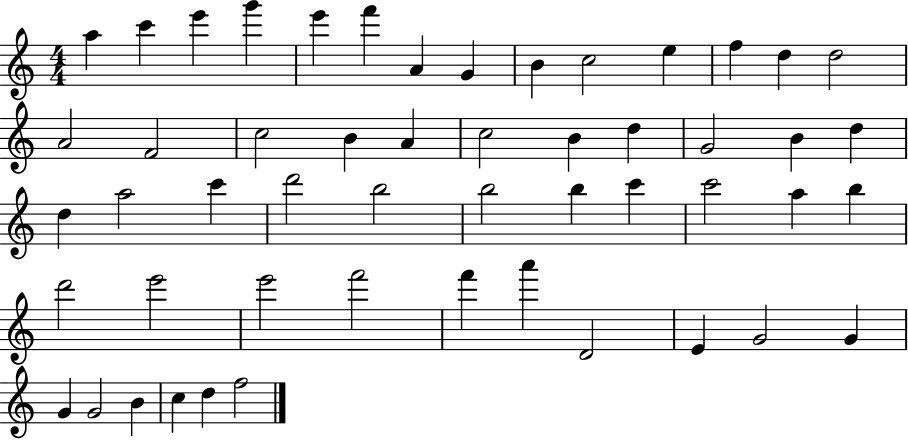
X:1
T:
M:4/4
L:1/8
K:C
a2 c'2 e'2 g'2 | e'2 f'2 A2 G2 | B2 c4 e2 | f2 d2 d4 |
A4 F4 | c4 B2 A2 | c4 B2 d2 | G4 B2 d2 |
d2 a4 c'2 | d'4 b4 | b4 b2 c'2 | c'4 a2 b2 |
d'4 e'4 | e'4 f'4 | f'2 a'2 D4 | E2 G4 G2 |
G2 G4 B2 | c2 d2 f4 |]